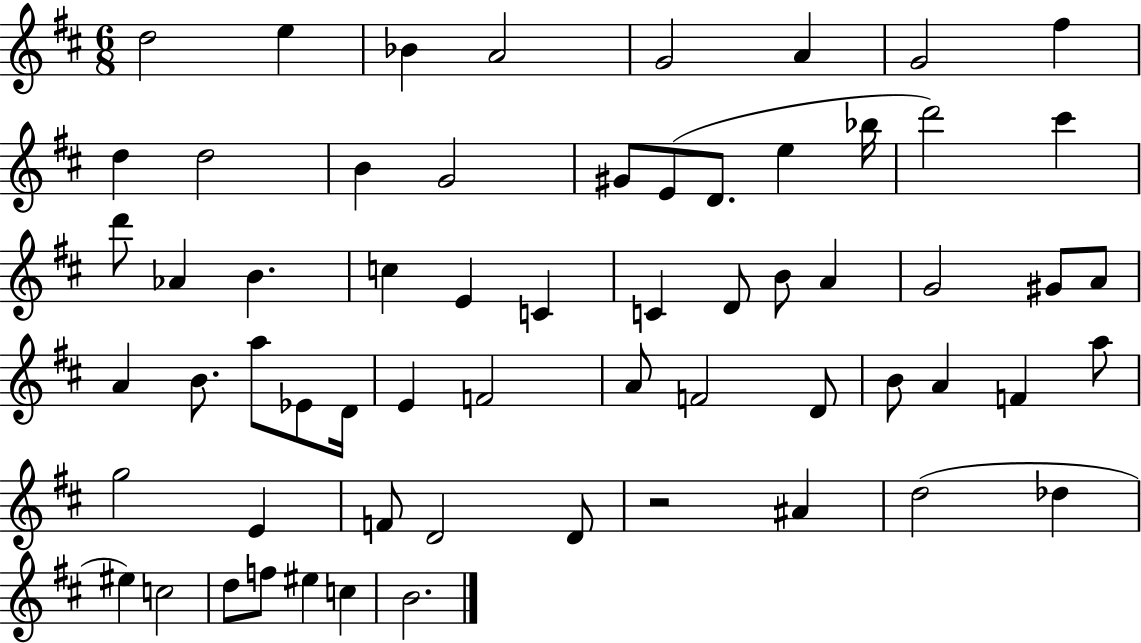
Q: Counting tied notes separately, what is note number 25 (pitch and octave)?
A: C4